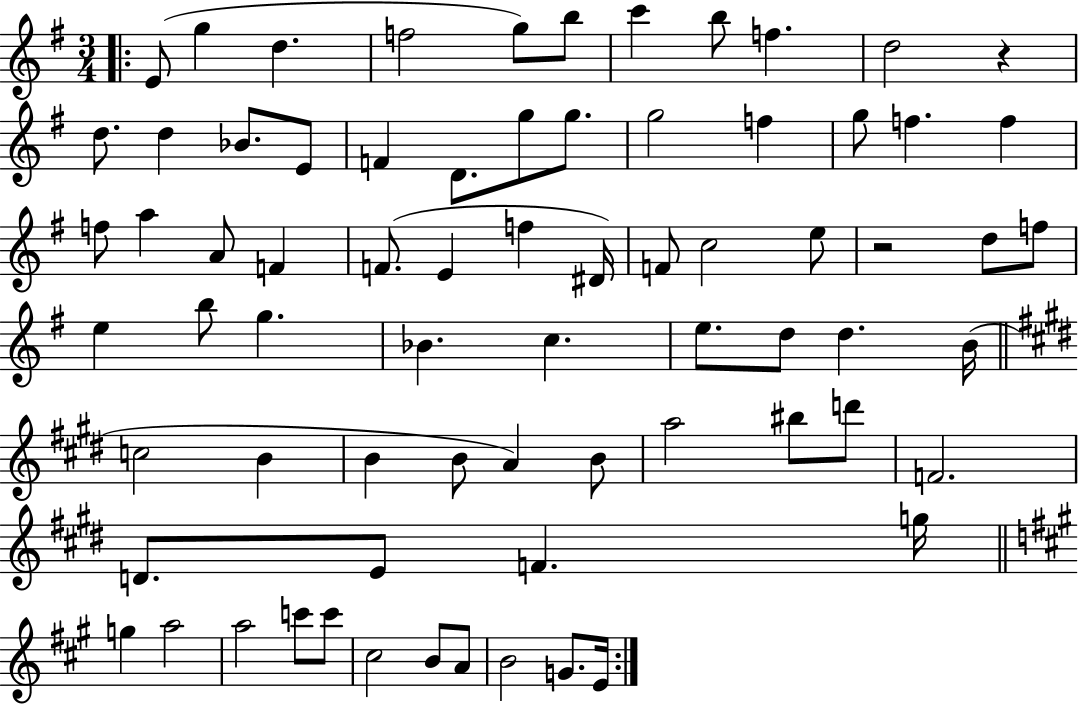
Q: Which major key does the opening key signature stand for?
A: G major